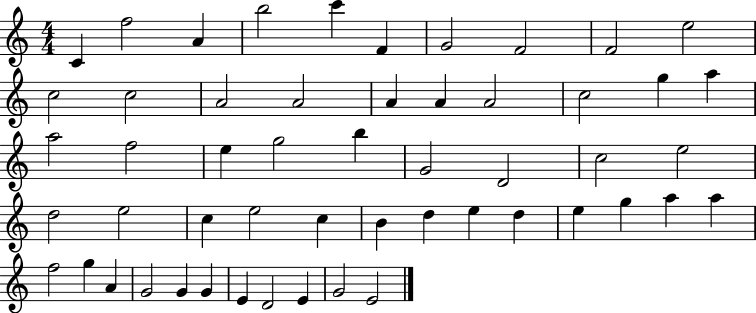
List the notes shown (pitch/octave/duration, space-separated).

C4/q F5/h A4/q B5/h C6/q F4/q G4/h F4/h F4/h E5/h C5/h C5/h A4/h A4/h A4/q A4/q A4/h C5/h G5/q A5/q A5/h F5/h E5/q G5/h B5/q G4/h D4/h C5/h E5/h D5/h E5/h C5/q E5/h C5/q B4/q D5/q E5/q D5/q E5/q G5/q A5/q A5/q F5/h G5/q A4/q G4/h G4/q G4/q E4/q D4/h E4/q G4/h E4/h